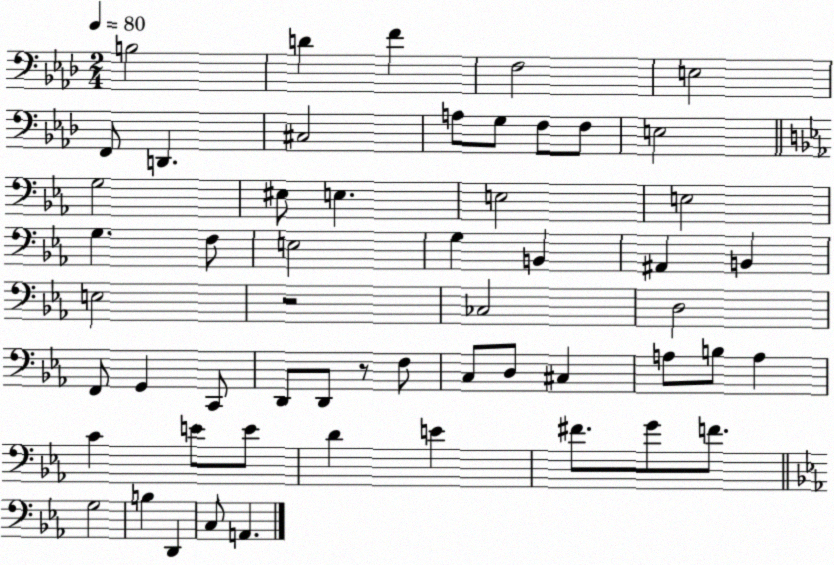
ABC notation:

X:1
T:
M:2/4
L:1/8
Q:1/4=80
K:Ab clef=bass
=B,4 | =D2 F2 | F,4 | =E,4 |
F,, =D,,3 | ^C,4 | =A, G, F, F, | =E,4 ||
K:Cm clef=bass
G,4 | ^E, =E,3 | =E,4 | =E,4 |
G,3 F, | =E,4 | G,2 =B,,2 | ^A,,2 =B,,2 |
=E,4 | z4 | _C,4 | D,4 |
F,, G,,2 C,, | D,, D,, z F, | C, D, ^C,2 | =A, =B, =A,2 |
C2 =E =E | D2 =E2 | ^F3/2 G =F3/2 ||
K:Eb clef=bass
G,4 | =B,2 D,,2 | C, =A,,3 |]